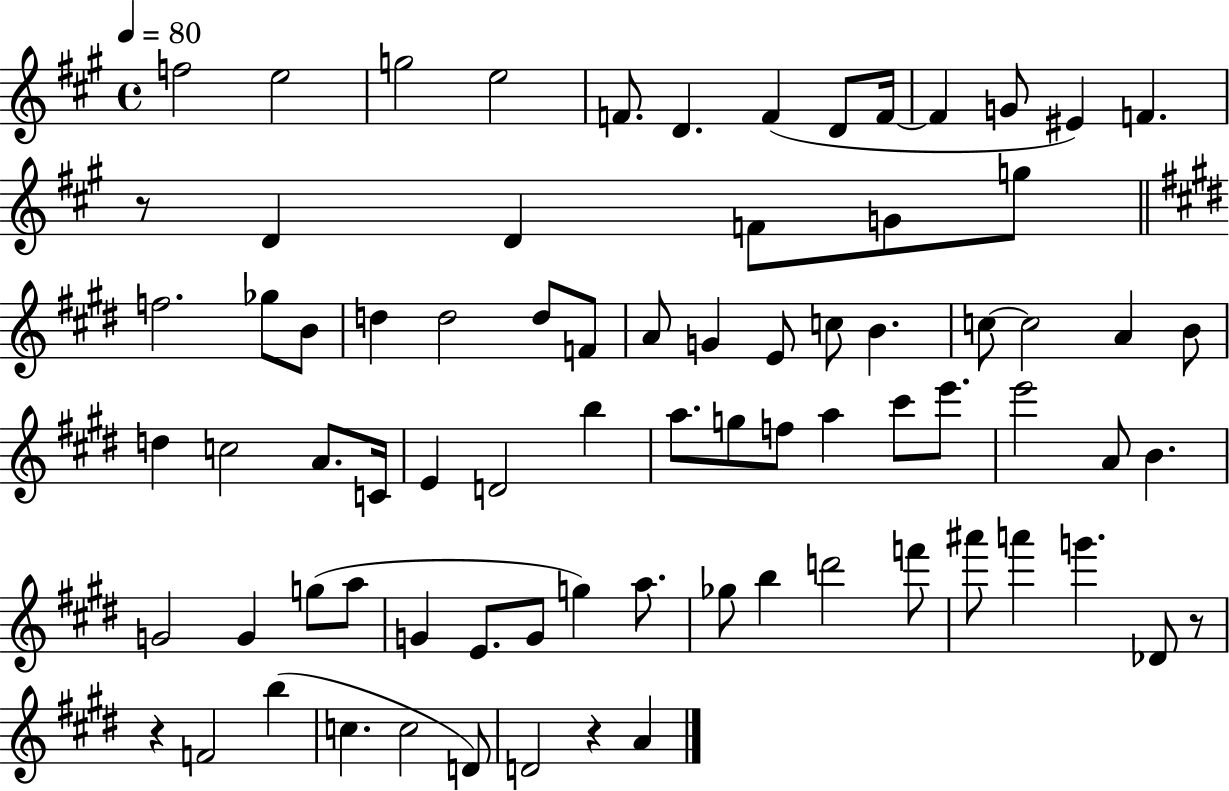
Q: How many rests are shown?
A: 4